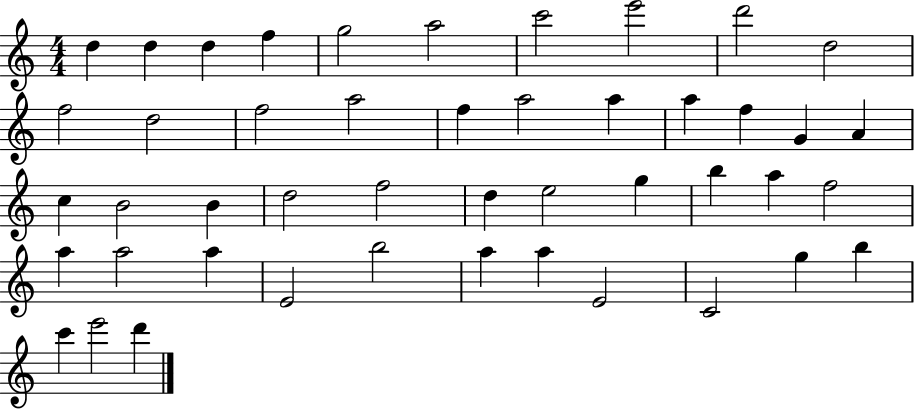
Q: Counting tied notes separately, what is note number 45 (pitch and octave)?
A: E6